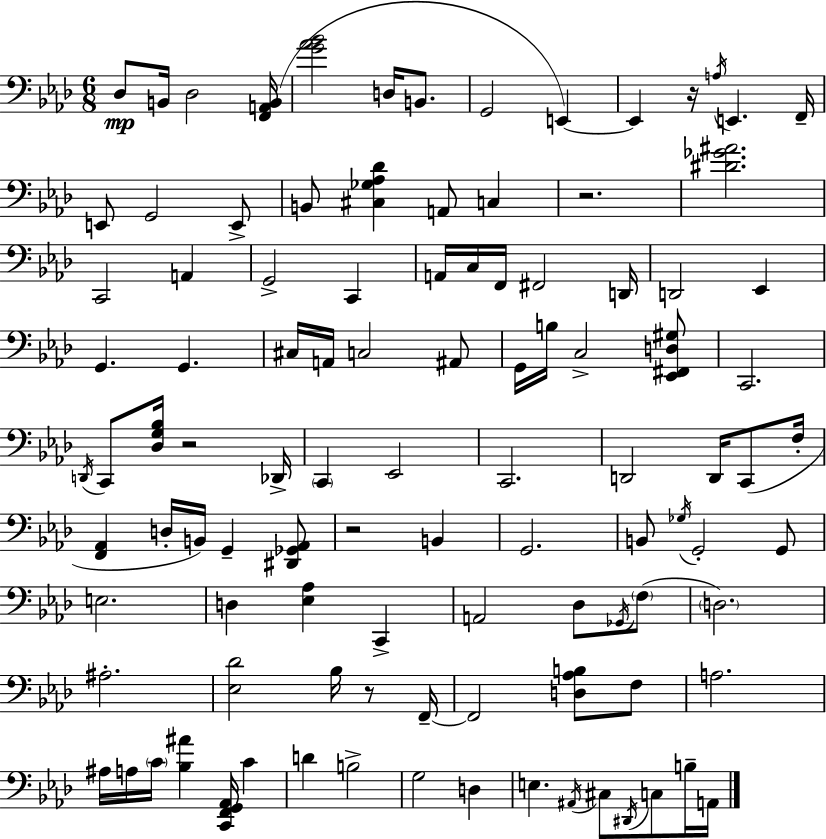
Db3/e B2/s Db3/h [F2,A2,B2]/s [G4,Ab4,Bb4]/h D3/s B2/e. G2/h E2/q E2/q R/s {A3/s} E2/q. F2/s E2/e G2/h E2/e B2/e [C#3,Gb3,Ab3,Db4]/q A2/e C3/q R/h. [D#4,Gb4,A#4]/h. C2/h A2/q G2/h C2/q A2/s C3/s F2/s F#2/h D2/s D2/h Eb2/q G2/q. G2/q. C#3/s A2/s C3/h A#2/e G2/s B3/s C3/h [Eb2,F#2,D3,G#3]/e C2/h. {D2/s} C2/e [Db3,G3,Bb3]/s R/h Db2/s C2/q Eb2/h C2/h. D2/h D2/s C2/e F3/s [F2,Ab2]/q D3/s B2/s G2/q [D#2,Gb2,Ab2]/e R/h B2/q G2/h. B2/e {Gb3/s} G2/h G2/e E3/h. D3/q [Eb3,Ab3]/q C2/q A2/h Db3/e {Gb2/s} F3/e D3/h. A#3/h. [Eb3,Db4]/h Bb3/s R/e F2/s F2/h [D3,Ab3,B3]/e F3/e A3/h. A#3/s A3/s C4/s [Bb3,A#4]/q [C2,F2,G2,Ab2]/s C4/q D4/q B3/h G3/h D3/q E3/q. {A#2/s} C#3/e {D#2/s} C3/e B3/s A2/s